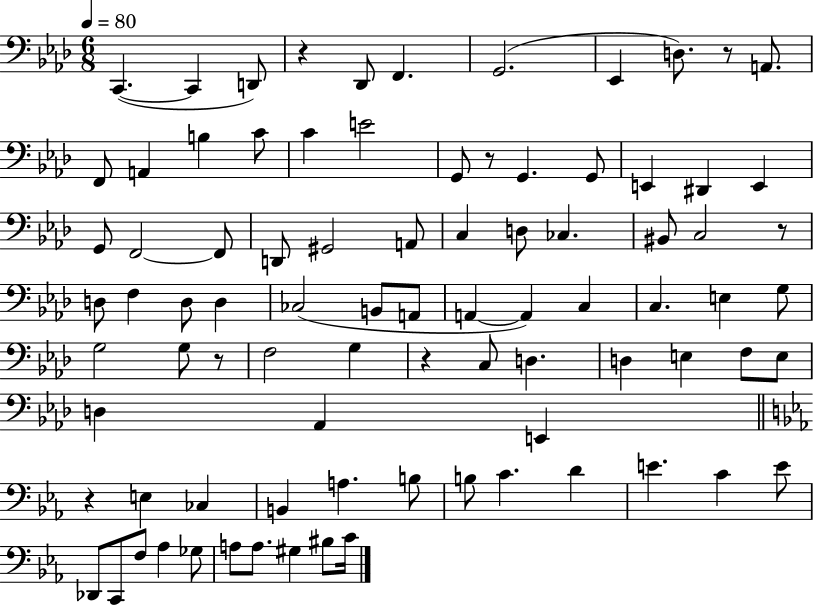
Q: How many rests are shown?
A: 7